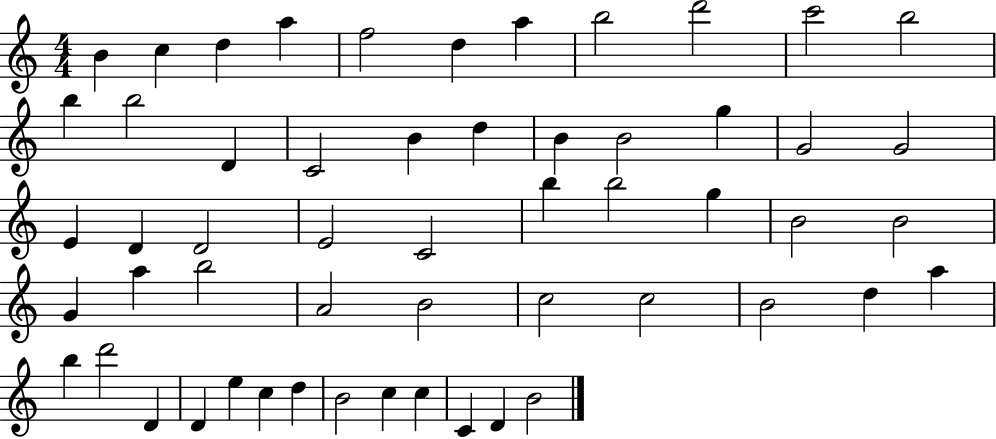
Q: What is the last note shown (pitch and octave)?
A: B4